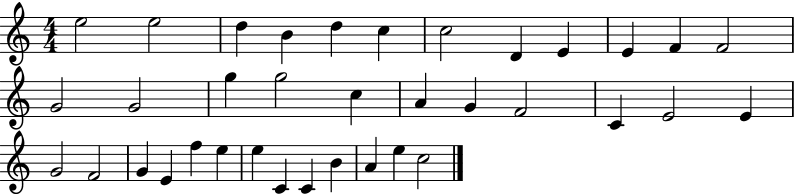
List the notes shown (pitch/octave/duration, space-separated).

E5/h E5/h D5/q B4/q D5/q C5/q C5/h D4/q E4/q E4/q F4/q F4/h G4/h G4/h G5/q G5/h C5/q A4/q G4/q F4/h C4/q E4/h E4/q G4/h F4/h G4/q E4/q F5/q E5/q E5/q C4/q C4/q B4/q A4/q E5/q C5/h